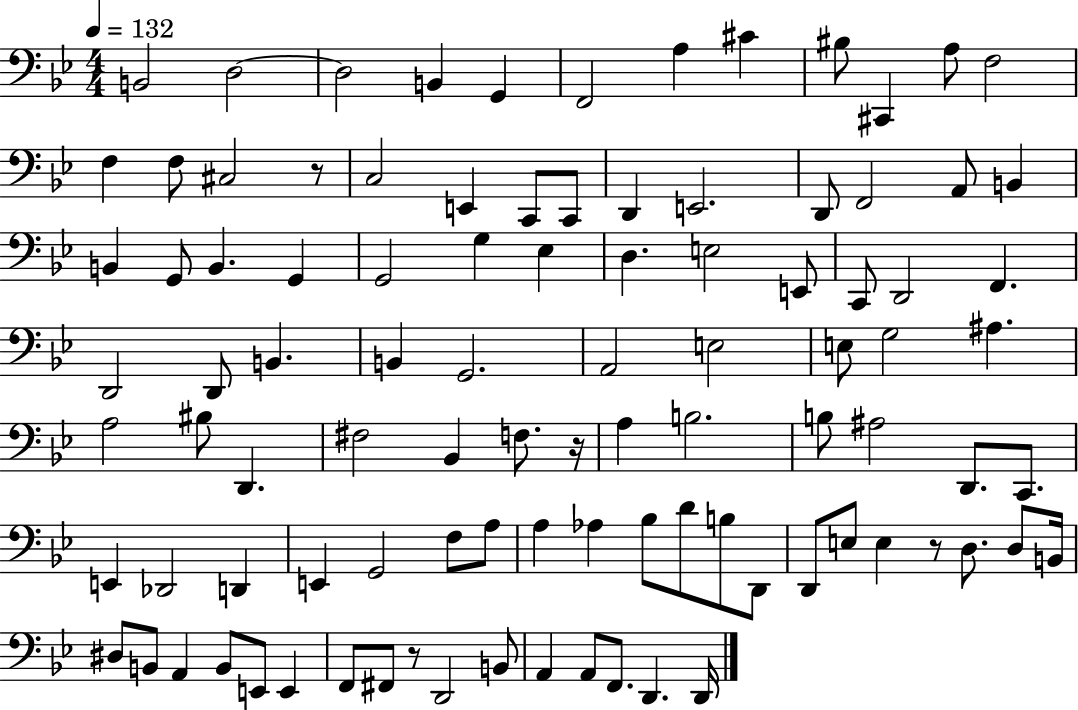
{
  \clef bass
  \numericTimeSignature
  \time 4/4
  \key bes \major
  \tempo 4 = 132
  b,2 d2~ | d2 b,4 g,4 | f,2 a4 cis'4 | bis8 cis,4 a8 f2 | \break f4 f8 cis2 r8 | c2 e,4 c,8 c,8 | d,4 e,2. | d,8 f,2 a,8 b,4 | \break b,4 g,8 b,4. g,4 | g,2 g4 ees4 | d4. e2 e,8 | c,8 d,2 f,4. | \break d,2 d,8 b,4. | b,4 g,2. | a,2 e2 | e8 g2 ais4. | \break a2 bis8 d,4. | fis2 bes,4 f8. r16 | a4 b2. | b8 ais2 d,8. c,8. | \break e,4 des,2 d,4 | e,4 g,2 f8 a8 | a4 aes4 bes8 d'8 b8 d,8 | d,8 e8 e4 r8 d8. d8 b,16 | \break dis8 b,8 a,4 b,8 e,8 e,4 | f,8 fis,8 r8 d,2 b,8 | a,4 a,8 f,8. d,4. d,16 | \bar "|."
}